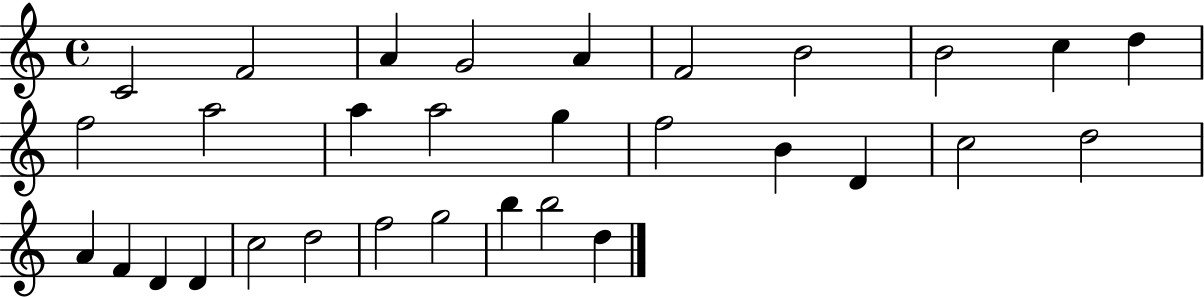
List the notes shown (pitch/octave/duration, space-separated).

C4/h F4/h A4/q G4/h A4/q F4/h B4/h B4/h C5/q D5/q F5/h A5/h A5/q A5/h G5/q F5/h B4/q D4/q C5/h D5/h A4/q F4/q D4/q D4/q C5/h D5/h F5/h G5/h B5/q B5/h D5/q